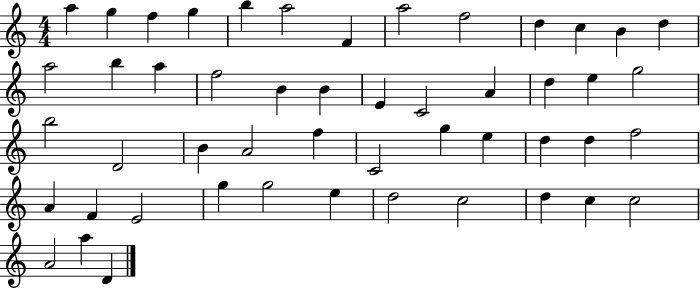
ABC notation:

X:1
T:
M:4/4
L:1/8
K:C
a2 g2 f2 g2 | b2 a4 F2 | a4 f4 | d2 c2 B2 d2 |
a4 b2 a2 | f4 B2 B2 | E2 C4 A2 | d2 e2 g4 |
b4 D4 | B2 A4 f2 | C4 g2 e2 | d2 d2 f4 |
A2 F2 E4 | g2 g4 e2 | d4 c4 | d2 c2 c4 |
A4 a2 D2 |]